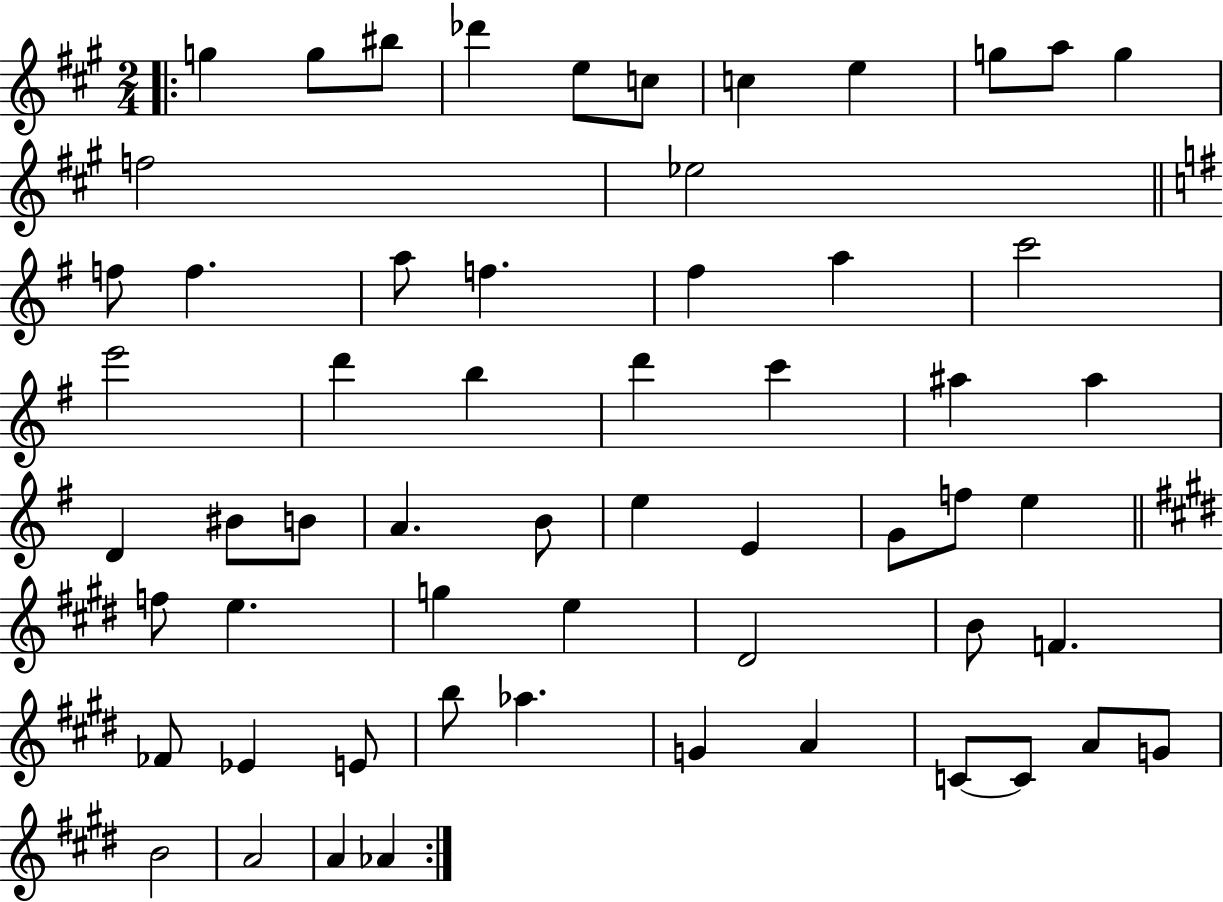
X:1
T:
M:2/4
L:1/8
K:A
|: =g2 =g ^b | _d'2 e =c | =c2 e2 | =g a =g2 |
=f4 | _e4 ||
K:Em
=f =f3 | a =f3 | f2 a2 | c'4 |
e'4 | d'2 b2 | d'2 c'2 | ^a2 ^a2 |
D2 ^B =B | A3 B | e2 E2 | G =f e2 ||
K:E
=f e3 | =g2 e2 | D4 | B =F3 |
_F _E2 =E | b _a3 | =G2 A2 | =C- =C A =G |
B4 | A4 | A2 _A2 :|